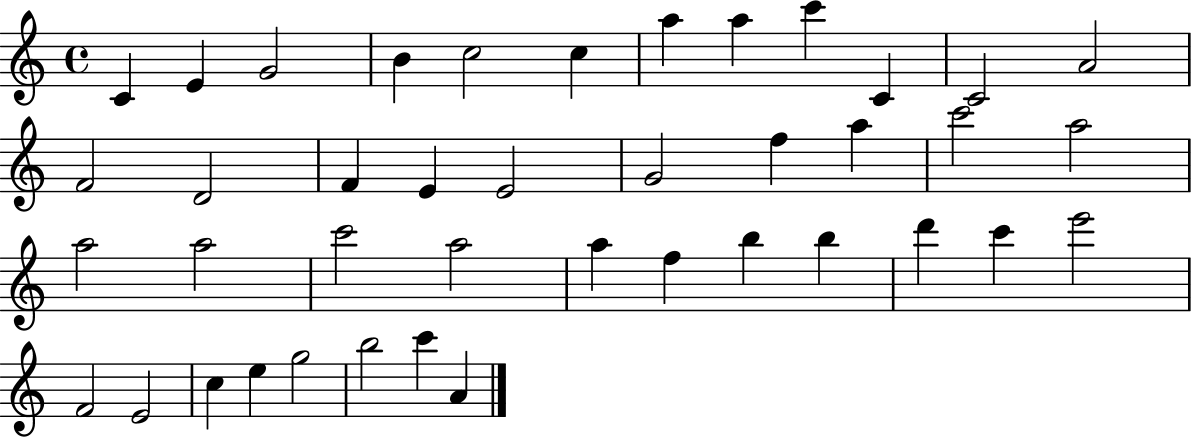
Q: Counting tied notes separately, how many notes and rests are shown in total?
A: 41